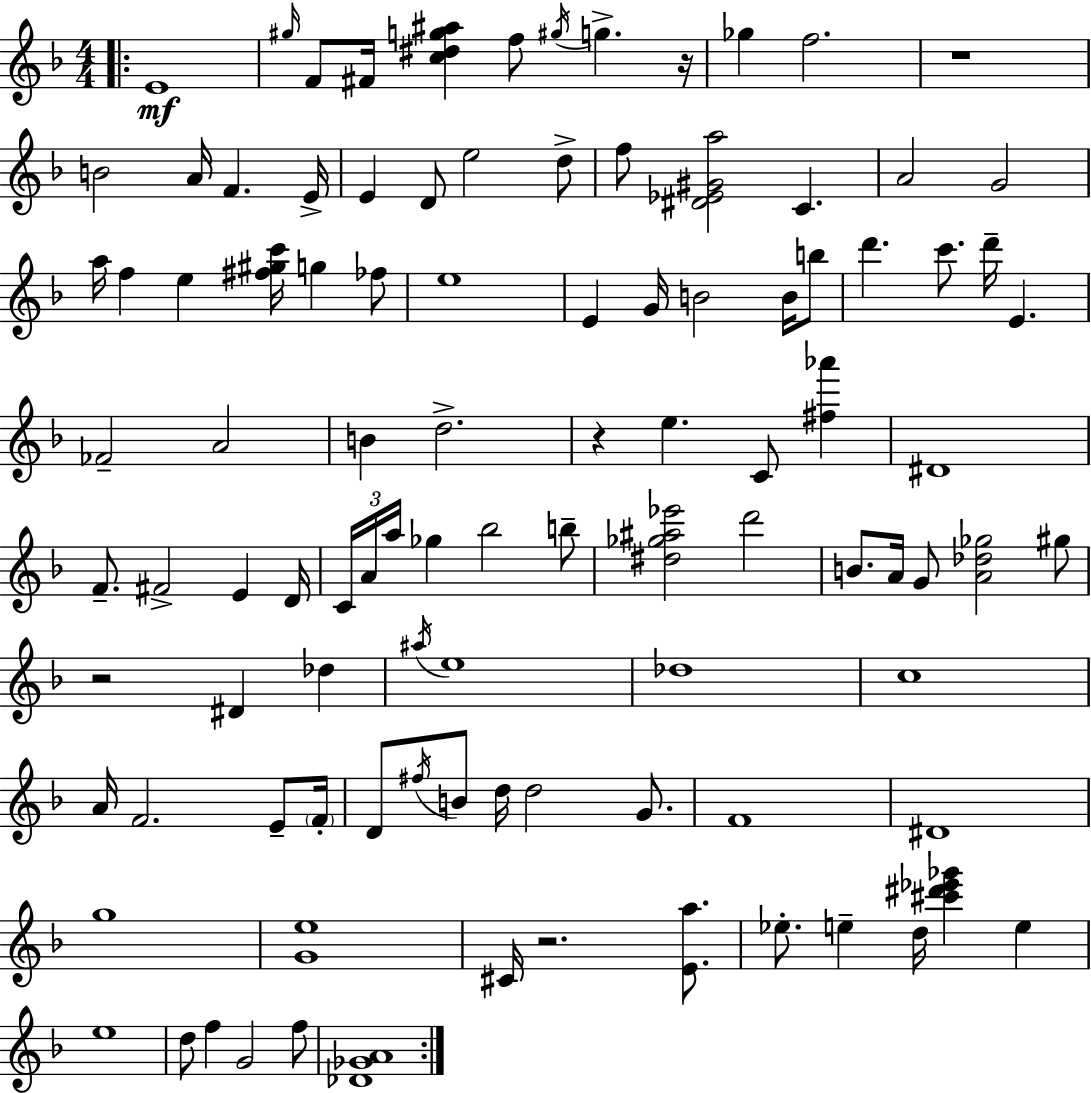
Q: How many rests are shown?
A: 5